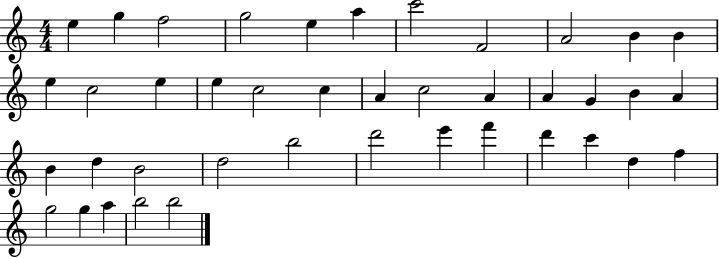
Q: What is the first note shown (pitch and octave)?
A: E5